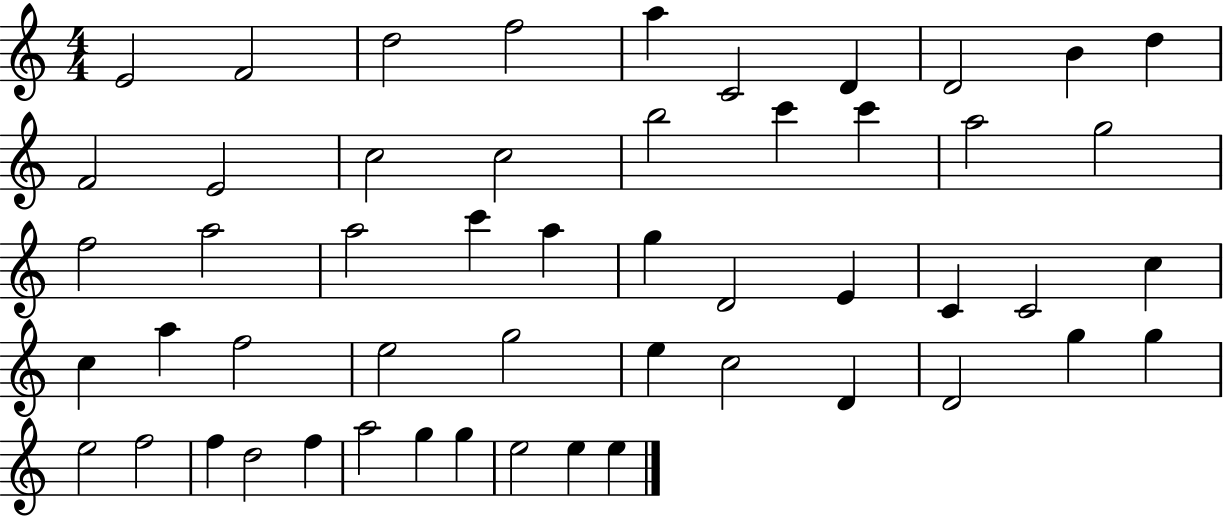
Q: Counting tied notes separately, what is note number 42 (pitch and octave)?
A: E5